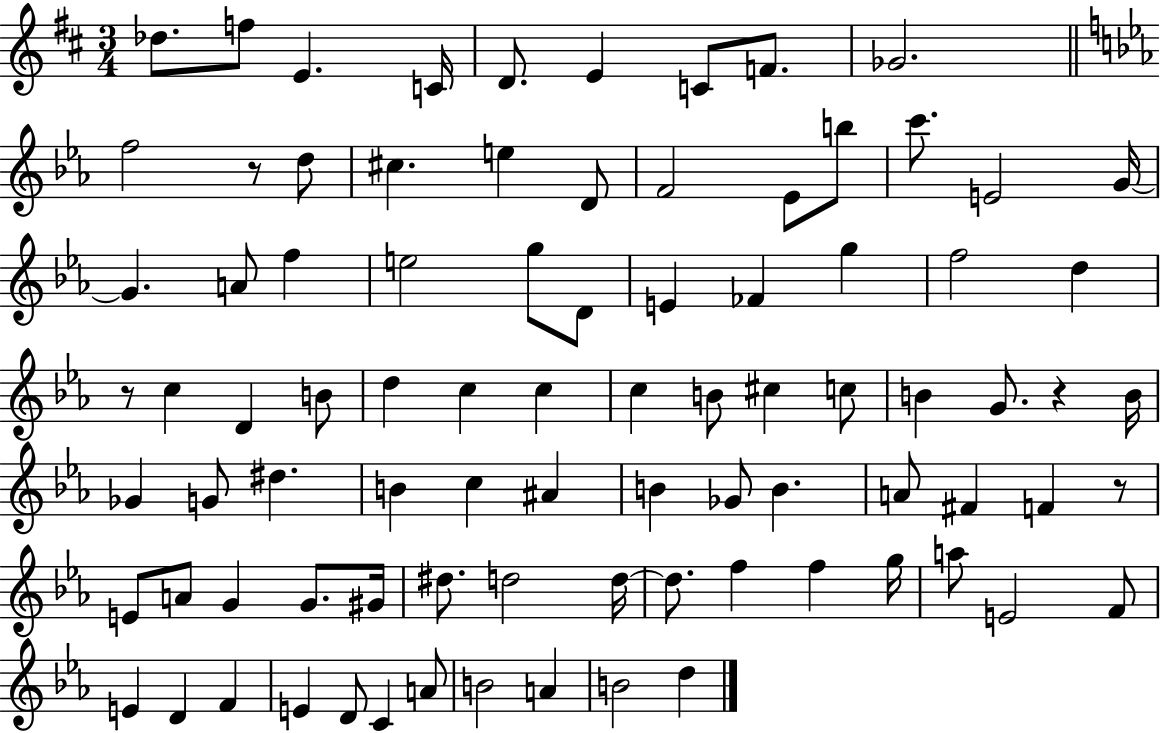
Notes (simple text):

Db5/e. F5/e E4/q. C4/s D4/e. E4/q C4/e F4/e. Gb4/h. F5/h R/e D5/e C#5/q. E5/q D4/e F4/h Eb4/e B5/e C6/e. E4/h G4/s G4/q. A4/e F5/q E5/h G5/e D4/e E4/q Fb4/q G5/q F5/h D5/q R/e C5/q D4/q B4/e D5/q C5/q C5/q C5/q B4/e C#5/q C5/e B4/q G4/e. R/q B4/s Gb4/q G4/e D#5/q. B4/q C5/q A#4/q B4/q Gb4/e B4/q. A4/e F#4/q F4/q R/e E4/e A4/e G4/q G4/e. G#4/s D#5/e. D5/h D5/s D5/e. F5/q F5/q G5/s A5/e E4/h F4/e E4/q D4/q F4/q E4/q D4/e C4/q A4/e B4/h A4/q B4/h D5/q